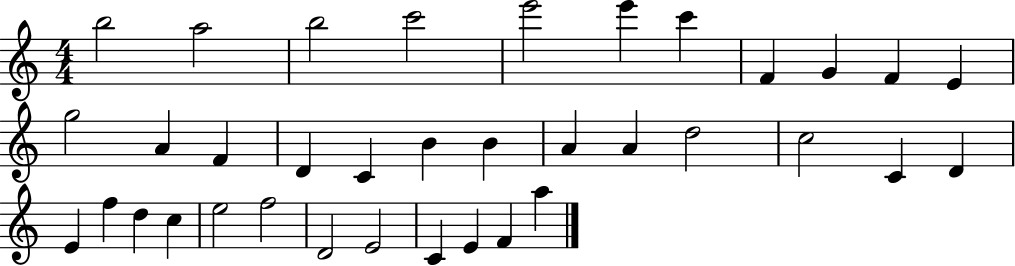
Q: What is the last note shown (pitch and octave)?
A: A5